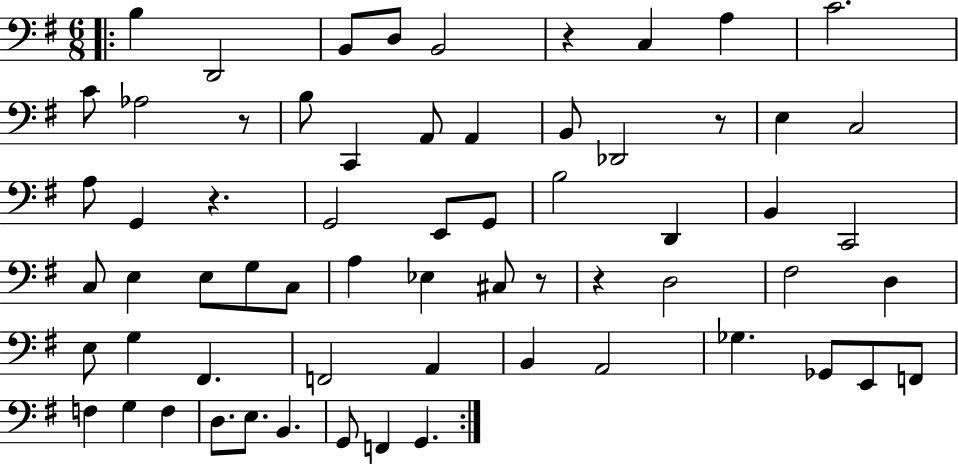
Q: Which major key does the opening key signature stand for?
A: G major